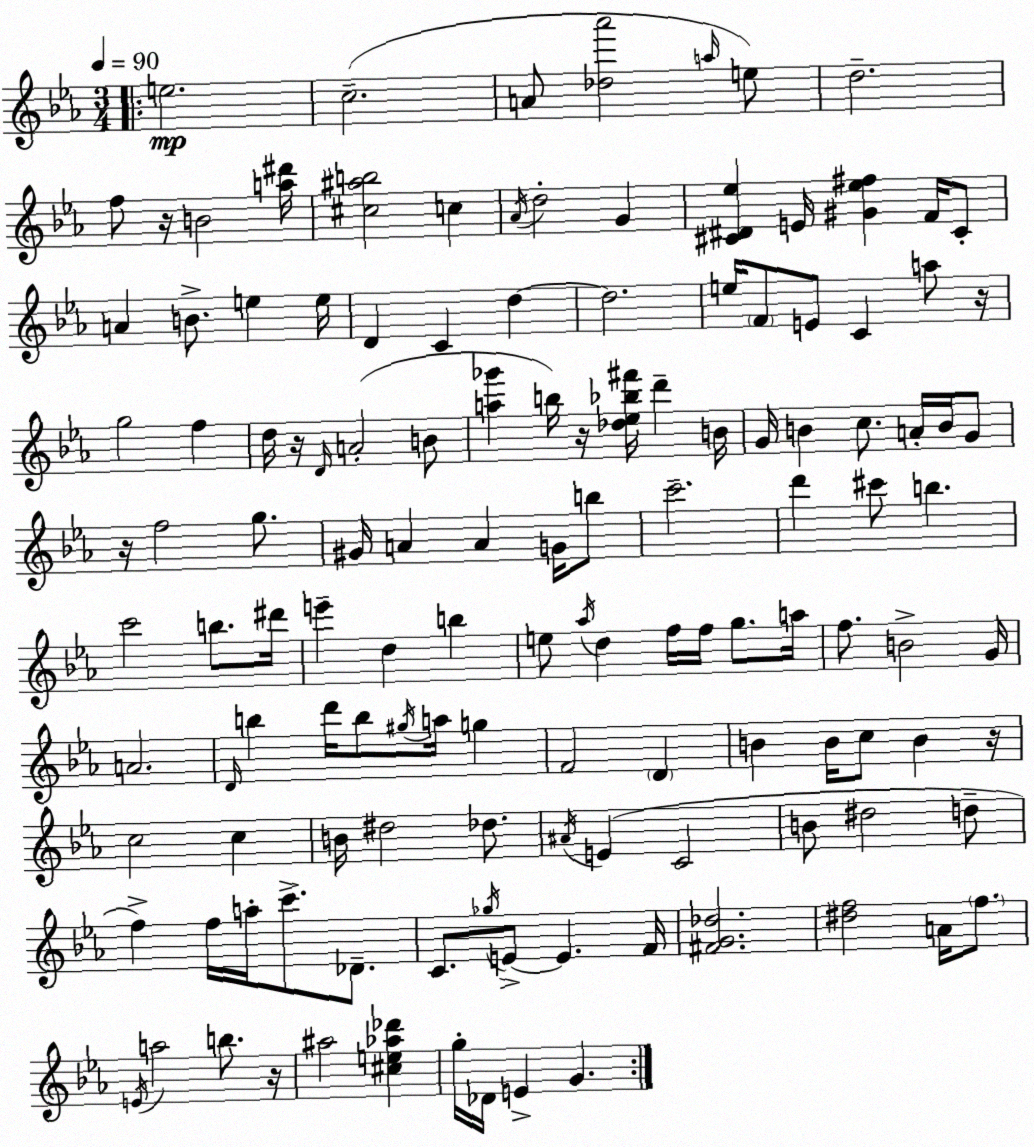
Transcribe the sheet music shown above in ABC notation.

X:1
T:
M:3/4
L:1/8
Q:1/4=90
K:Eb
|: !mp!=e6 | (!tenuto!c6 | =A [_d_a']4 {=a/2} =e) | !tenuto!d6 |
f z/2 =B4 [=a^d']/2 | [^c^a=b]4 =c2 | {/A/2} .d4 G2 | [^C^De]2 =E/2 [^G_e^f]2 =F/2 .^C |
=A2 !accent!=B3/2 =e2 =e/2 | D2 C2 d2- | d6 | =e/2 F =E C2 =a z/2 |
g4 f2 | d/2 z/2 {D/2} (.=A4 =B | [=a_g']2 =b/2) z/2 [_de_b^f']/2 !tenuto!=d'2 =B/2 | G/2 =B2 c3/2 .=A/2 =B/2 G |
z/2 f4 g3/2 | ^G/2 =A2 =A2 =G/2 =b | !tenuto!c'6 | d'2 ^c' =b3 |
c'4 =b3/2 ^d'/2 | !tenuto!=e'2 d2 =b2 | =e {/a/2} d2 f/2 f/2 g3/2 =a/2 | f3/2 !accent!=B4 G/2 |
=A6 | {D/2} =b2 d'/2 =b {/^g/2} =a/2 =g2 | F4 D2 | =B2 =B/2 c =B2 z/2 |
c4 c2 | =B/2 ^d4 _d3/2 | {/^A/2} (=E2 C4 | =B ^d4 !tenuto!=d |
!accent!f2) f/2 .=a/2 !accent!c'3/2 !tenuto!_D3/2 | C3/2 {/_g/2} !accent!=E- =E3 F/2 | [^FG_d]6 | [^df]4 =A/2 f3/2 |
{/=E/2} =a4 =b3/2 z/2 | ^a4 [^c=e_a_d']2 | .g/2 _D/2 !accent!=E2 G3 :|